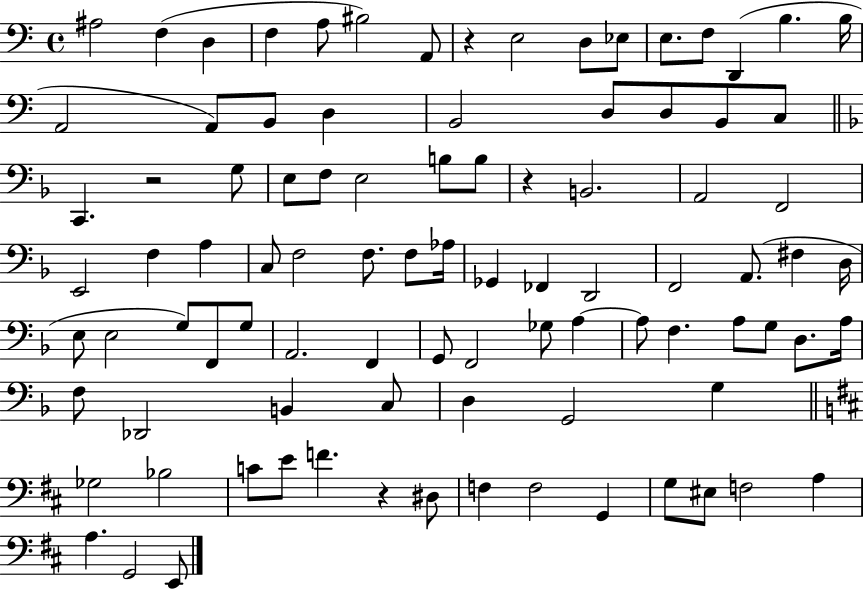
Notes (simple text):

A#3/h F3/q D3/q F3/q A3/e B#3/h A2/e R/q E3/h D3/e Eb3/e E3/e. F3/e D2/q B3/q. B3/s A2/h A2/e B2/e D3/q B2/h D3/e D3/e B2/e C3/e C2/q. R/h G3/e E3/e F3/e E3/h B3/e B3/e R/q B2/h. A2/h F2/h E2/h F3/q A3/q C3/e F3/h F3/e. F3/e Ab3/s Gb2/q Fb2/q D2/h F2/h A2/e. F#3/q D3/s E3/e E3/h G3/e F2/e G3/e A2/h. F2/q G2/e F2/h Gb3/e A3/q A3/e F3/q. A3/e G3/e D3/e. A3/s F3/e Db2/h B2/q C3/e D3/q G2/h G3/q Gb3/h Bb3/h C4/e E4/e F4/q. R/q D#3/e F3/q F3/h G2/q G3/e E#3/e F3/h A3/q A3/q. G2/h E2/e